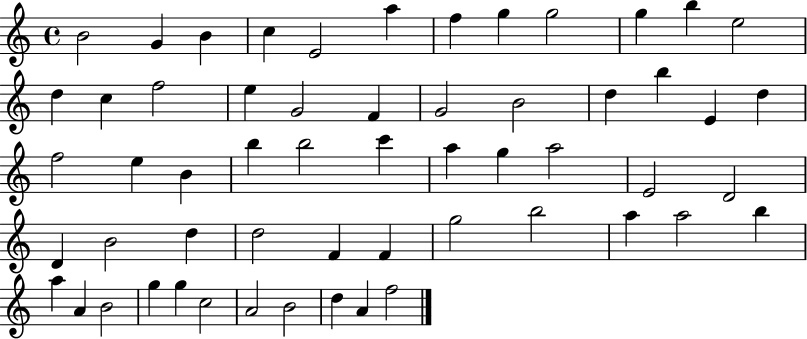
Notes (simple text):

B4/h G4/q B4/q C5/q E4/h A5/q F5/q G5/q G5/h G5/q B5/q E5/h D5/q C5/q F5/h E5/q G4/h F4/q G4/h B4/h D5/q B5/q E4/q D5/q F5/h E5/q B4/q B5/q B5/h C6/q A5/q G5/q A5/h E4/h D4/h D4/q B4/h D5/q D5/h F4/q F4/q G5/h B5/h A5/q A5/h B5/q A5/q A4/q B4/h G5/q G5/q C5/h A4/h B4/h D5/q A4/q F5/h